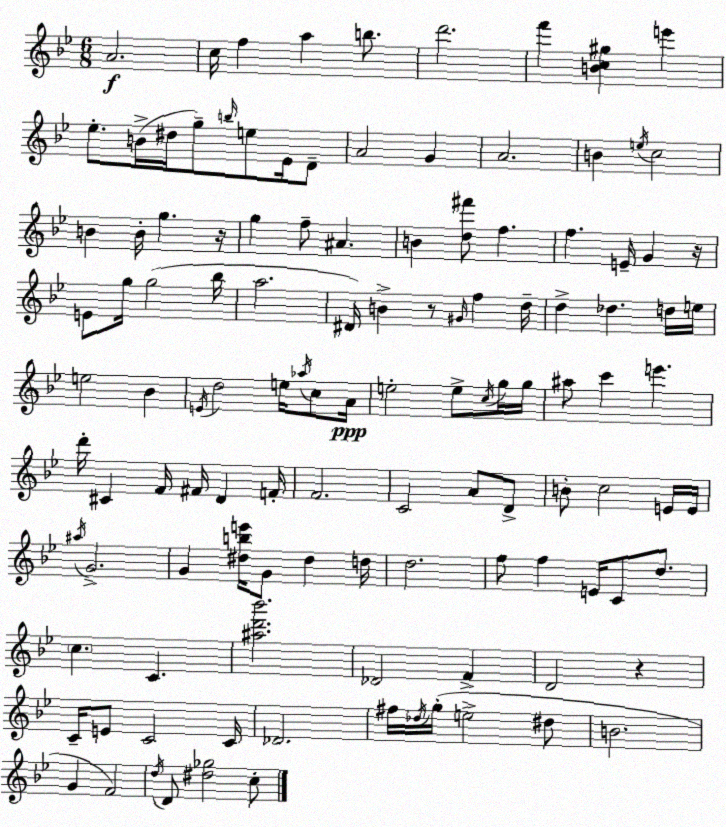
X:1
T:
M:6/8
L:1/8
K:Bb
!f!A6 | c/2 f2 a2 =b3/2 | d'6 | f'2 [=Bc^g]2 =e'2 |
.e3/2 (!accent!=B/2 ^d/2 !tenuto!g) {=b/2} =e _E/2 !tenuto!=D | A4 G2 | A6 | =B2 {/=e/2} c4 |
=B2 .=B/2 g3 z/2 | g2 !tenuto!f ^A3 | =B2 [d^f'] =f3 | f3 !tenuto!=E/2 G2 z/2 |
=E g/2 (g4 b/2 | a6 | ^D/2) !accent!=B2 z {^G/2} f2 !tenuto!=d/2 | !accent!d2 _d3 =d/2 =e/2 |
=e4 B2 | {/=E/2} d4 =e/2 {/_a/2} c !ppp!=A/2 | .=e4 !accent!=e {/c/2} g/2 g/2 | ^a c'2 =e'3 |
.d'/2 ^C2 F/2 ^F/2 D2 .=F/2 | F6 | C4 A !accent!D | .=B c4 =E/2 =E/2 |
{/^a/2} !accent!G6 | G2 [^d=b=e']/2 G ^d2 =d/2 | d6 | f f2 =E/2 C d3/2 |
c3 C3 | [^ad'b']6 | _D4 !accent!F2 | D4 z2 |
!tenuto!C/2 =E C4 C/2 | _D6 | ^f/2 {/_d/2} (.g/2 !accent!=e4 ^d | =B6 |
G2 F4) | {/d/2} D [^d_g]4 .c |]